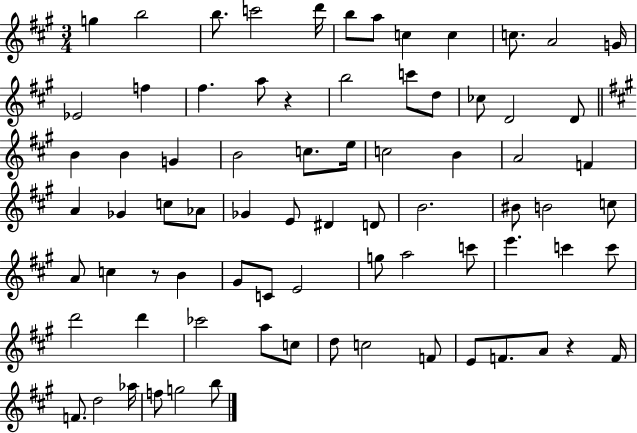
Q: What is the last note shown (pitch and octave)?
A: B5